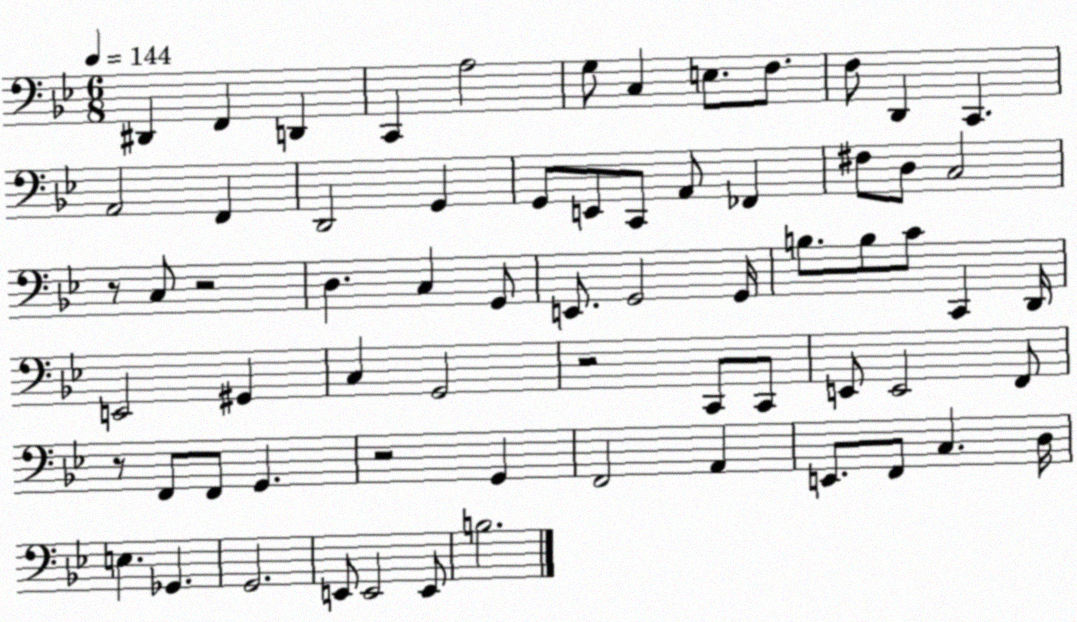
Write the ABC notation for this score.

X:1
T:
M:6/8
L:1/8
Q:1/4=144
K:Bb clef=bass
^D,,2 F,,2 =D,,2 | C,,2 A,4 | G, C,2 =E,3/2 F,3/2 | F, D,,2 C,,3 |
A,,4 F,,2 | D,,4 G,,2 | G,, =E,, C,, A,, _F,,2 | ^F, D, C,4 |
z C, z4 | D,3 C,2 G,, | =E,,3/2 G,,4 G,,/2 | =B,3/2 =B, C C,,2 D,,/2 |
=E,,4 ^G,,2 | C,2 G,,4 | z4 C,, C,, | =E,, =E,,4 F,, |
z F,, F,, G,,3 | z4 G,,2 | F,,4 A,,2 | =E,,3/2 F,, C,3 D,/2 |
=E,3 _G,,3 | G,,6 | =E,, =E,,4 =E,, | =B,6 |]